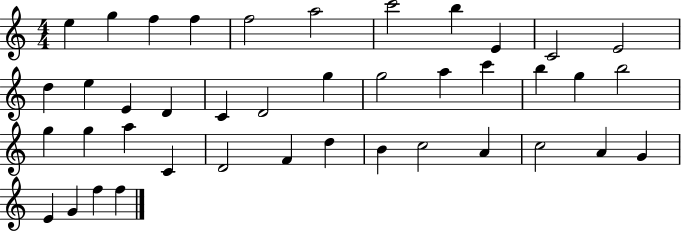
E5/q G5/q F5/q F5/q F5/h A5/h C6/h B5/q E4/q C4/h E4/h D5/q E5/q E4/q D4/q C4/q D4/h G5/q G5/h A5/q C6/q B5/q G5/q B5/h G5/q G5/q A5/q C4/q D4/h F4/q D5/q B4/q C5/h A4/q C5/h A4/q G4/q E4/q G4/q F5/q F5/q